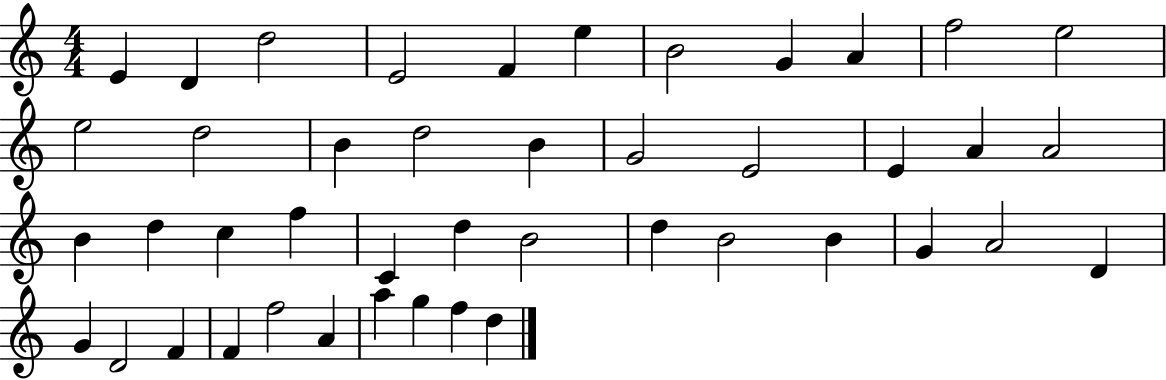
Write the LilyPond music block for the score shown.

{
  \clef treble
  \numericTimeSignature
  \time 4/4
  \key c \major
  e'4 d'4 d''2 | e'2 f'4 e''4 | b'2 g'4 a'4 | f''2 e''2 | \break e''2 d''2 | b'4 d''2 b'4 | g'2 e'2 | e'4 a'4 a'2 | \break b'4 d''4 c''4 f''4 | c'4 d''4 b'2 | d''4 b'2 b'4 | g'4 a'2 d'4 | \break g'4 d'2 f'4 | f'4 f''2 a'4 | a''4 g''4 f''4 d''4 | \bar "|."
}